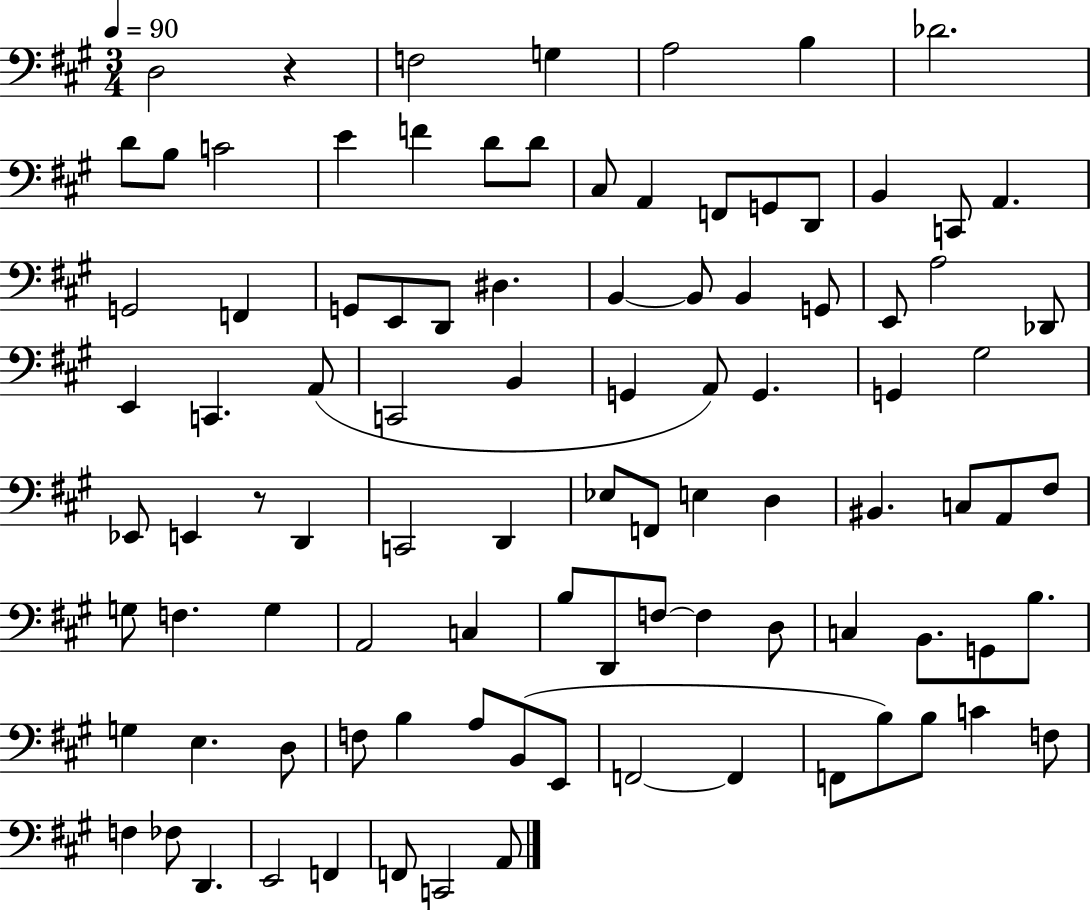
{
  \clef bass
  \numericTimeSignature
  \time 3/4
  \key a \major
  \tempo 4 = 90
  d2 r4 | f2 g4 | a2 b4 | des'2. | \break d'8 b8 c'2 | e'4 f'4 d'8 d'8 | cis8 a,4 f,8 g,8 d,8 | b,4 c,8 a,4. | \break g,2 f,4 | g,8 e,8 d,8 dis4. | b,4~ b,8 b,4 g,8 | e,8 a2 des,8 | \break e,4 c,4. a,8( | c,2 b,4 | g,4 a,8) g,4. | g,4 gis2 | \break ees,8 e,4 r8 d,4 | c,2 d,4 | ees8 f,8 e4 d4 | bis,4. c8 a,8 fis8 | \break g8 f4. g4 | a,2 c4 | b8 d,8 f8~ f4 d8 | c4 b,8. g,8 b8. | \break g4 e4. d8 | f8 b4 a8 b,8( e,8 | f,2~ f,4 | f,8 b8) b8 c'4 f8 | \break f4 fes8 d,4. | e,2 f,4 | f,8 c,2 a,8 | \bar "|."
}